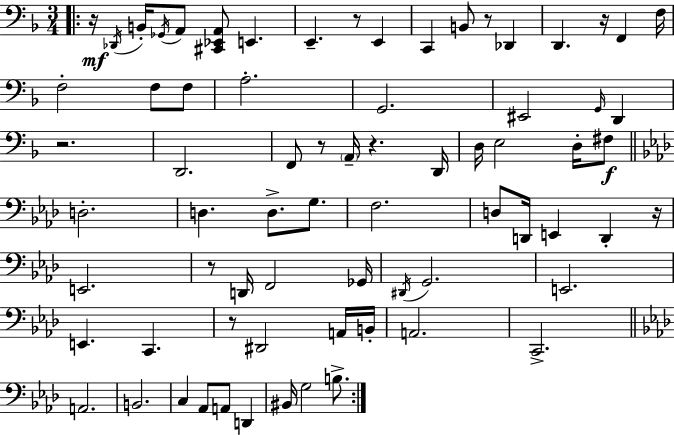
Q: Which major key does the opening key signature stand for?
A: F major